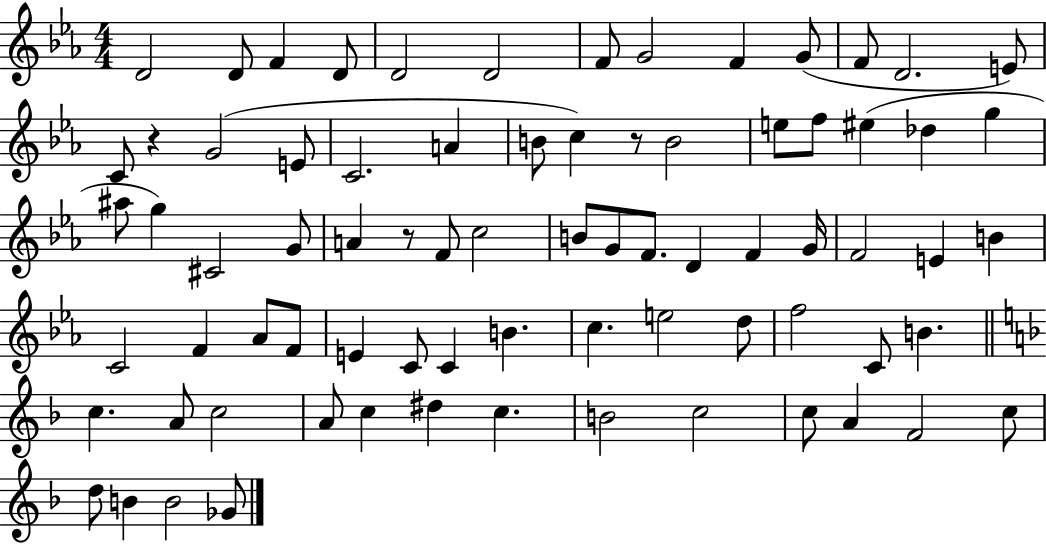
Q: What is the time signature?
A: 4/4